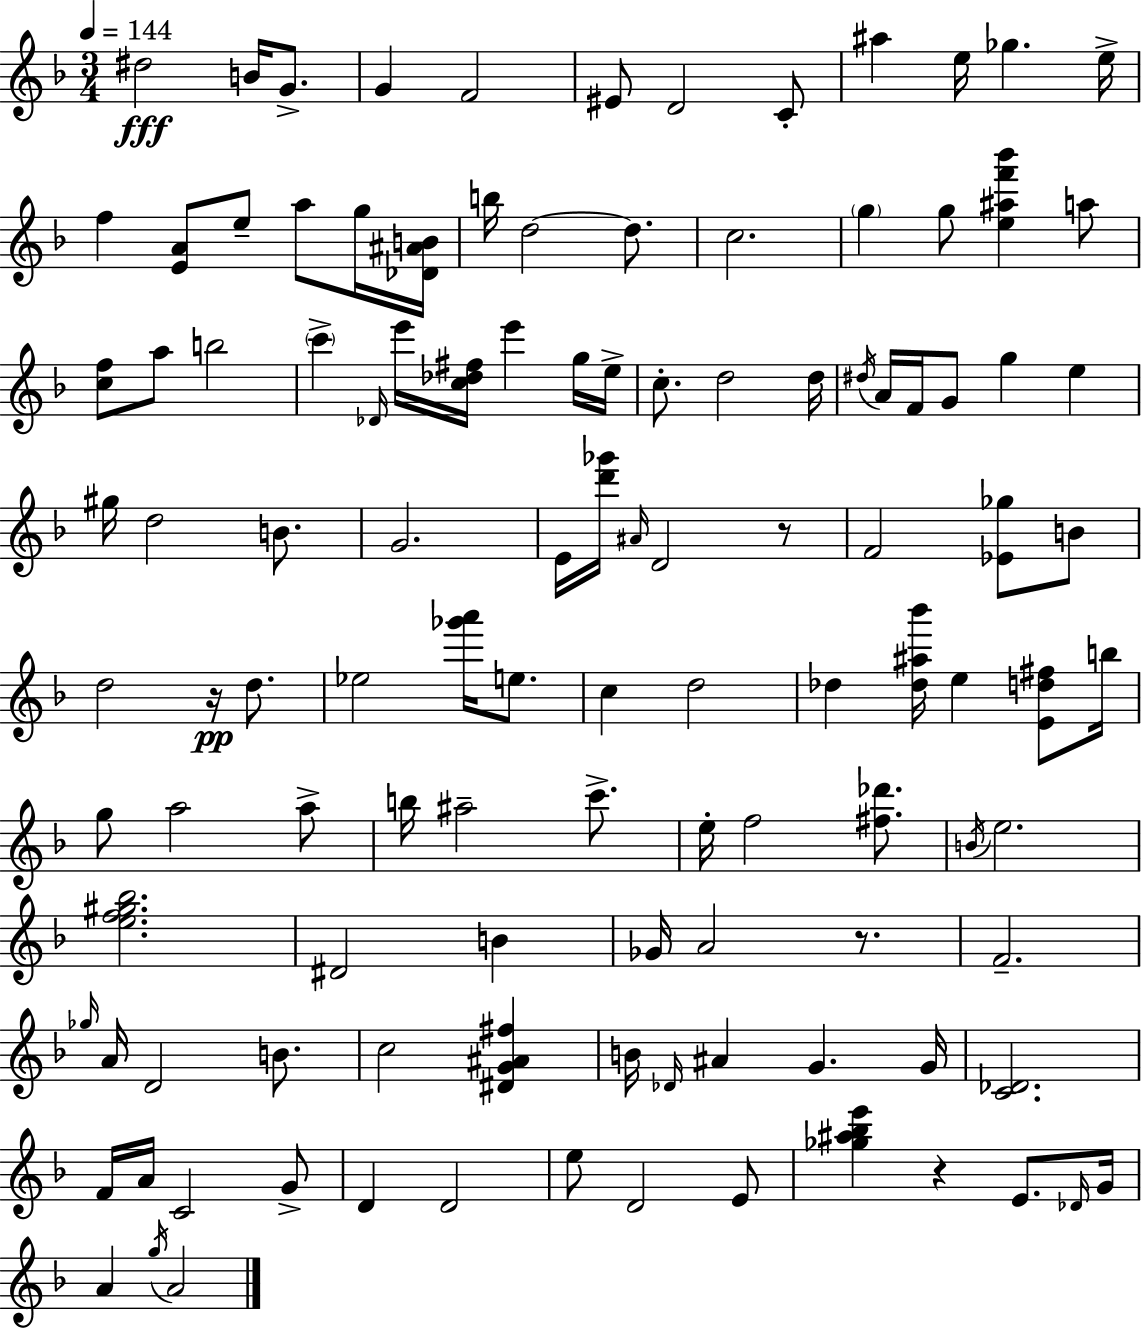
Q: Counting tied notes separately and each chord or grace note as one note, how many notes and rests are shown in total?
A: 117